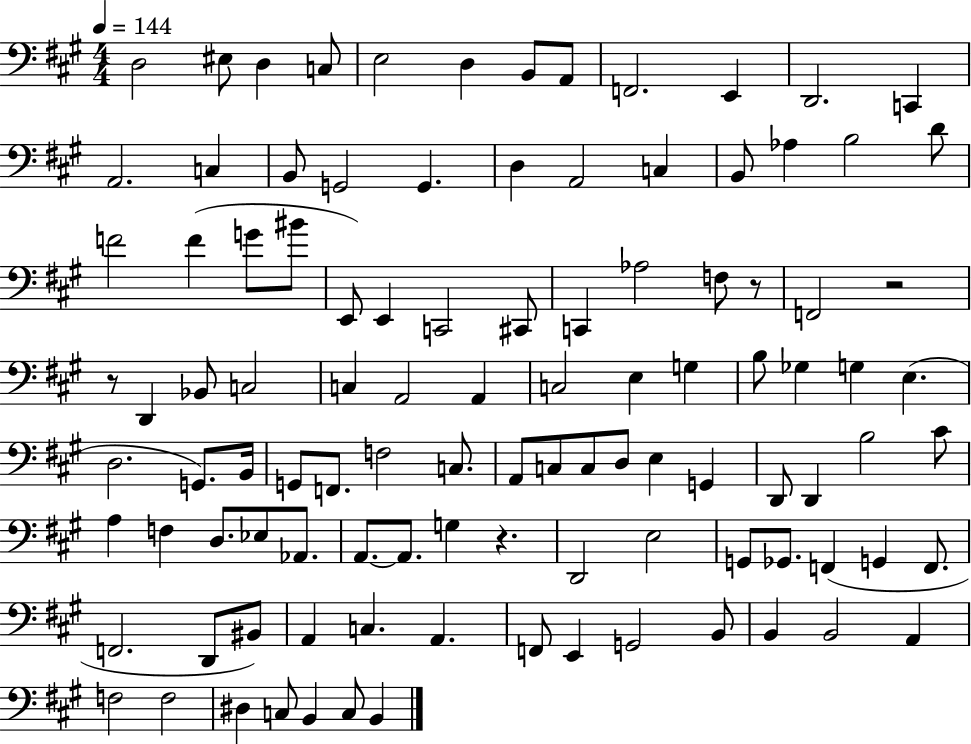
X:1
T:
M:4/4
L:1/8
Q:1/4=144
K:A clef=bass
D,4 ^E, D,2 =C, | E,4 D,2 B,, A,, | =F,,6 E,,2 | D,,6 =C,,2 |
A,,6 =C,2 | B,, =G,,4 =G,,3 | D,2 A,,4 =C,2 | B,, _A,2 B,4 D |
=F4 (=F2 =G ^B | E,,) E,,2 =C,,4 ^C,, | =C,,2 _A,4 =F, z | =F,,4 z4 |
z D,,2 _B,, =C,4 | =C,2 A,,4 A,,2 | =C,4 E,2 =G,2 | B, _G,2 =G,2 (E,3 |
D,6 =G,,3/2) B,,/2 | =G,, =F,,3/2 =F,4 =C,3/2 | A,, =C, =C, D, E,2 =G,,2 | D,, D,,2 B,4 C |
A,2 =F,2 D,3/2 _E, _A,,3/2 | A,,3/2- A,,3/2 =G,2 z3 | D,,4 E,4 | =G,, _G,,3/2 (=F,,2 =G,,2 =F,,3/2 |
=F,,6 D,, ^B,,) | A,,2 =C,3 A,,3 | =F,, E,,2 =G,,4 B,, | B,,2 B,,4 A,,2 |
=F,4 =F,4 | ^D,2 =C, B,,2 =C, B,,2 |]